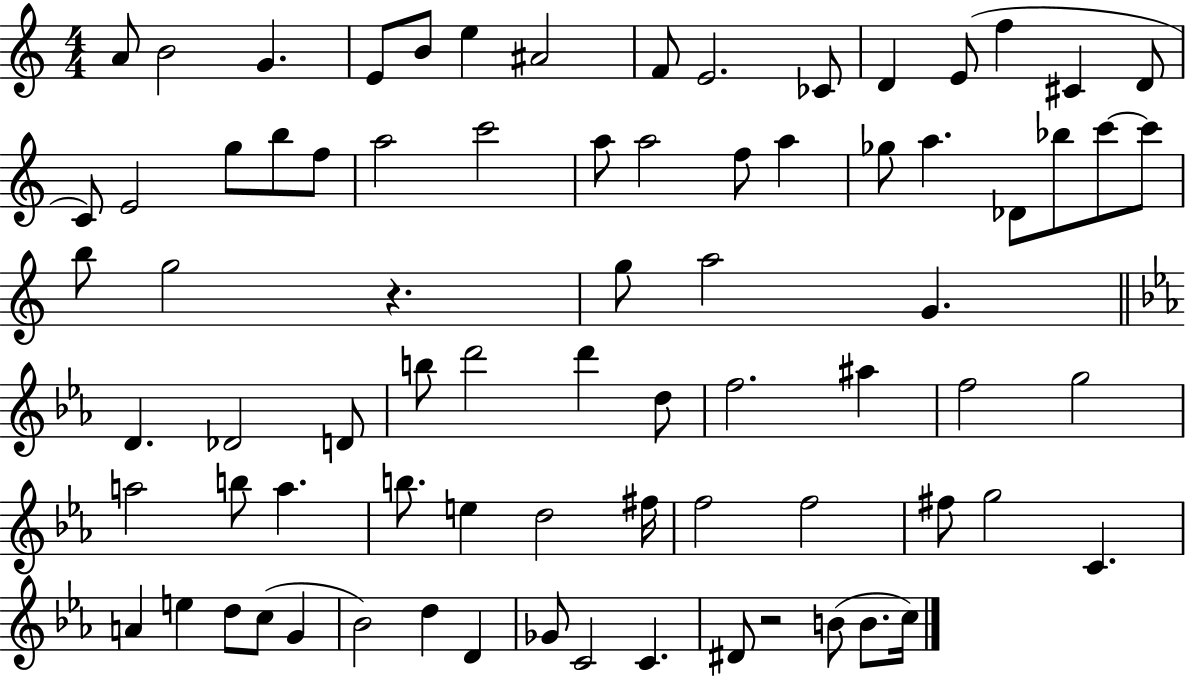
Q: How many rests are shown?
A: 2